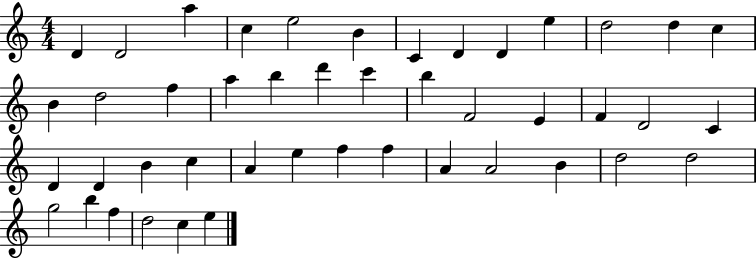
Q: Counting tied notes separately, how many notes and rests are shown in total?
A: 45